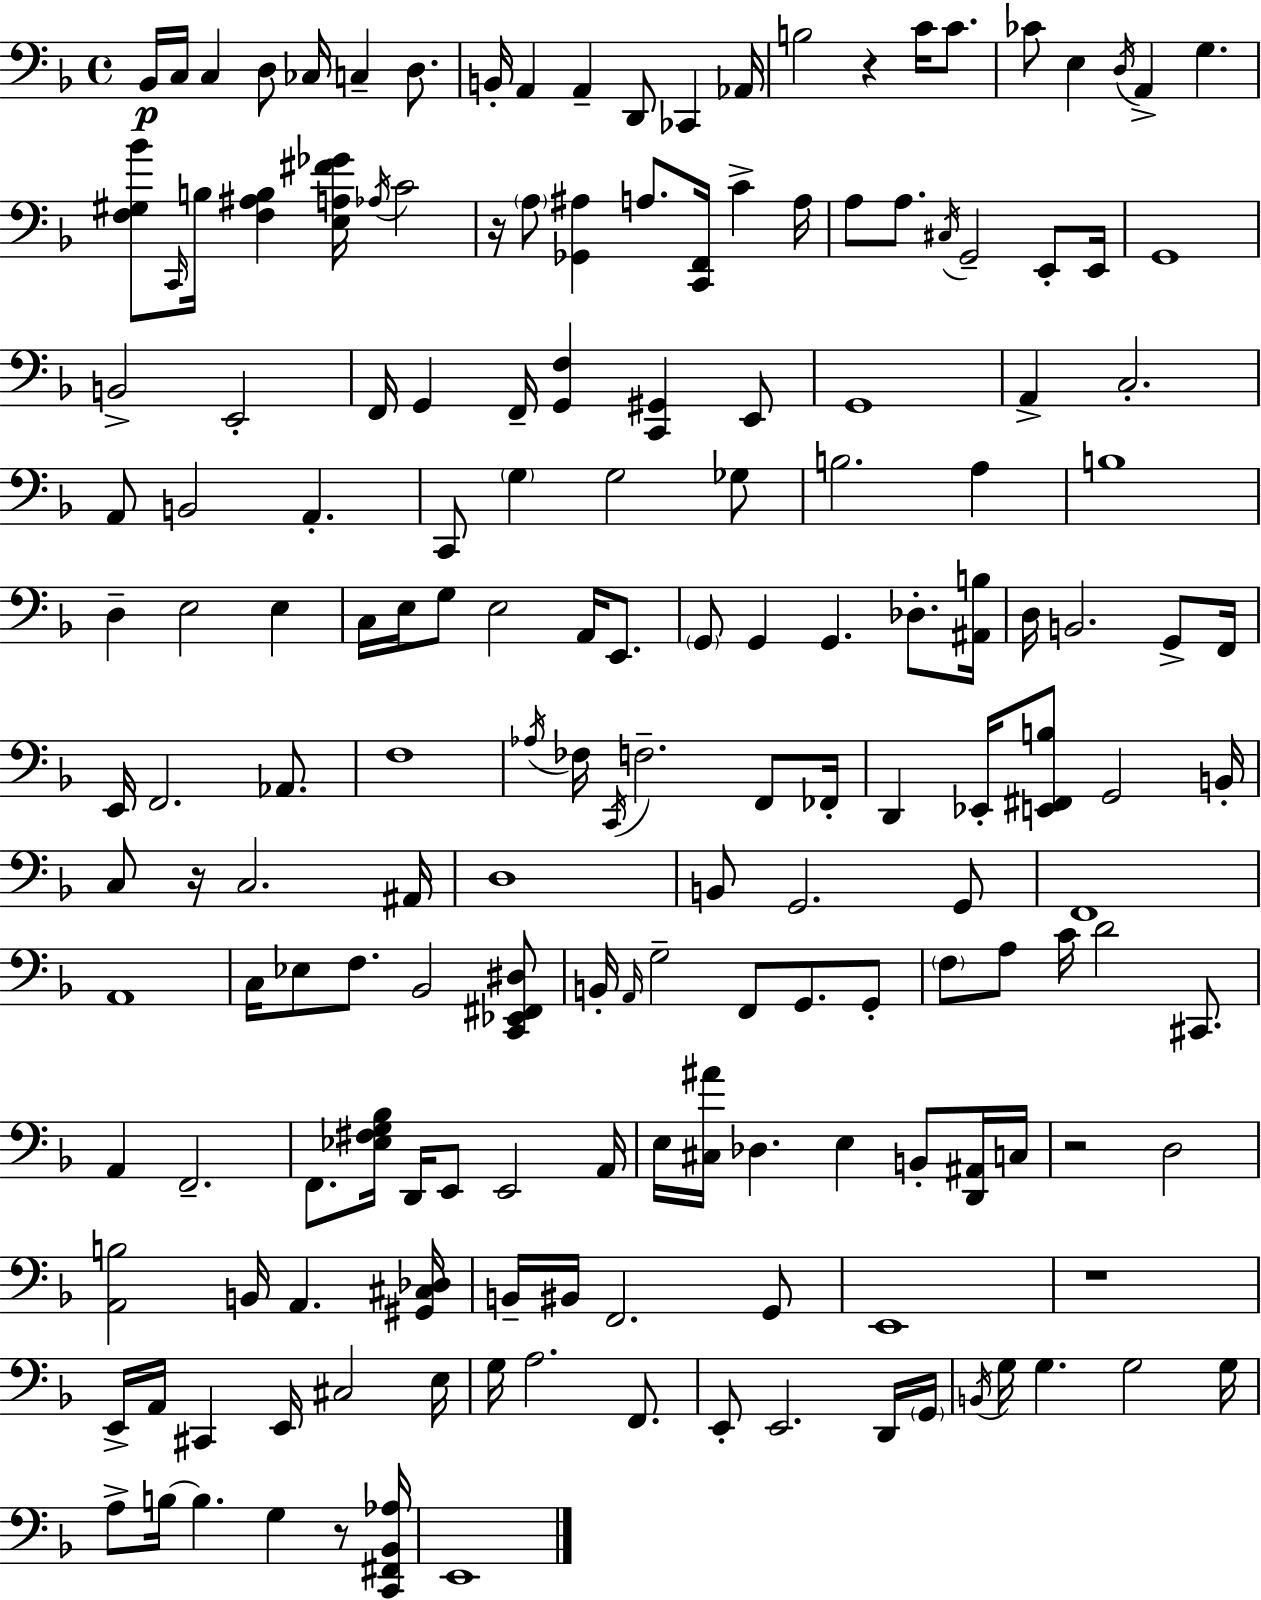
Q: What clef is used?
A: bass